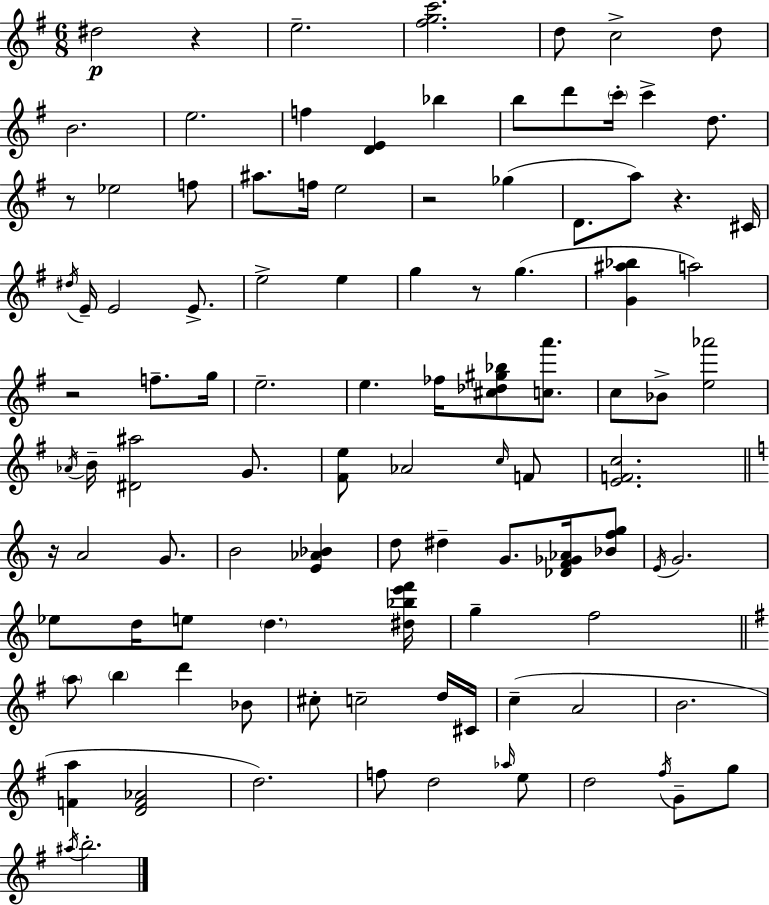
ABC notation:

X:1
T:
M:6/8
L:1/8
K:G
!p!^d4 z2 | !tenuto!e6 | [fgc']6 | d !accent!c4 d |
B6 | e6 | =f2 [DE]2 _b2 | b d' .c'/2 !accent!c'2 d3/2 |
z _e4 =f | ^a3/2 =f/2 e4 | z4 (_g2 | D3/2 a) z3 ^C/2 |
{/^d/2} !tenuto!E/2 E4 !accent!E3/2 | !accent!e4 e2 | g2 z (g3 | [G^a_b]2 =a4) |
z4 !tenuto!=f3/2 g/2 | !tenuto!e6 | e3 _f/2 [^c_d^g_b] [=ca']3/2 | c !accent!_B [e_a']4 |
{/_A/2} !tenuto!B/2 [^D^a]4 G3/2 | [Fe] _A4 {c/2} =F | [E=Fc]6 ||
K:C
z/2 A4 G3/2 | B4 [E_A_B]2 | d !tenuto!^d2 G3/2 [_DF_G_A]/2 [_Bf=g] | {/E/2} G6 |
_e d/2 =e d3 [^d_b=e'f']/2 | !tenuto!g2 f4 ||
K:G
a b2 d'2 _B | .^c !tenuto!=c4 d/2 ^C/2 | (!tenuto!c2 A4 | B6 |
[=Fa]2 [D=F_A]4 | d6) | =f d4 {_a/2} e | d4 {/f/2} !tenuto!G g |
{/^a/2} .b6 |]